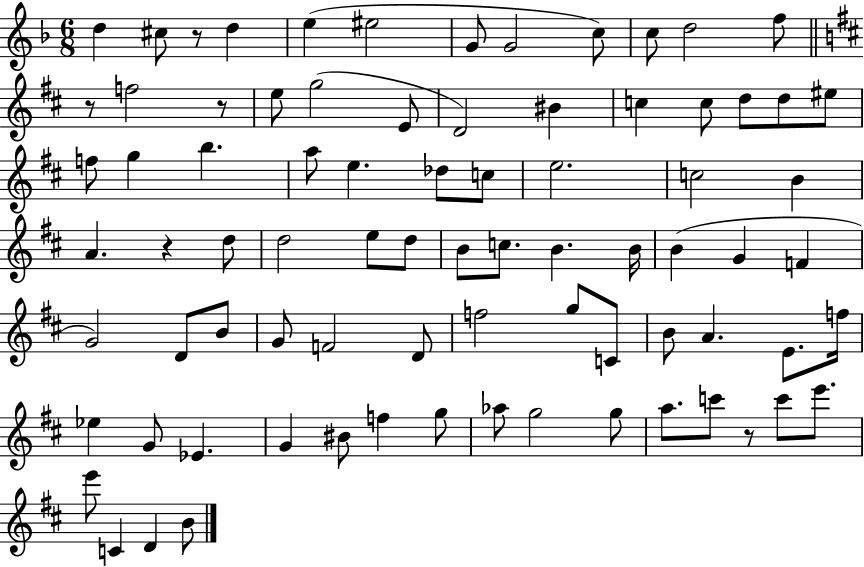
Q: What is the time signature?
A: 6/8